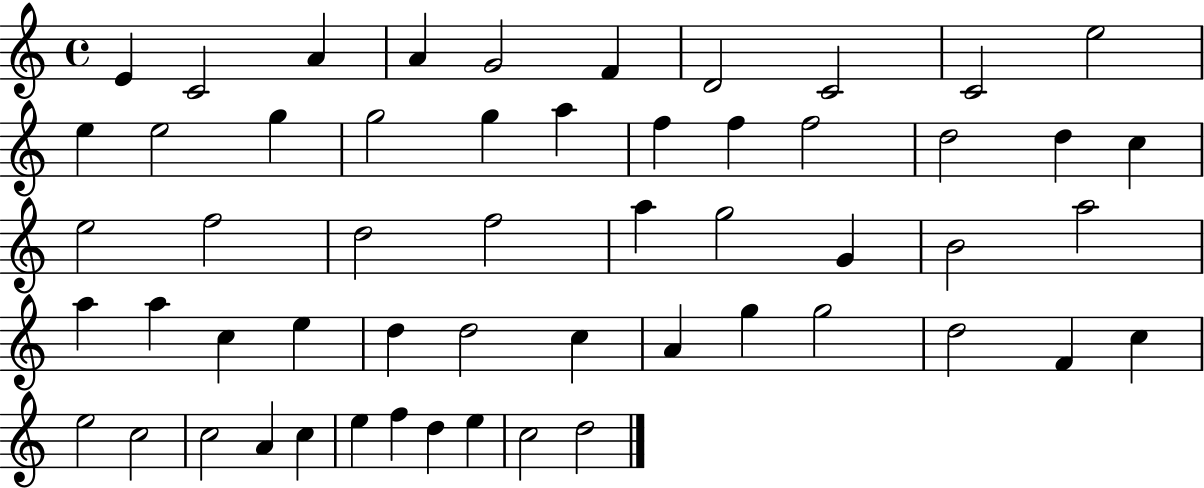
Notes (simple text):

E4/q C4/h A4/q A4/q G4/h F4/q D4/h C4/h C4/h E5/h E5/q E5/h G5/q G5/h G5/q A5/q F5/q F5/q F5/h D5/h D5/q C5/q E5/h F5/h D5/h F5/h A5/q G5/h G4/q B4/h A5/h A5/q A5/q C5/q E5/q D5/q D5/h C5/q A4/q G5/q G5/h D5/h F4/q C5/q E5/h C5/h C5/h A4/q C5/q E5/q F5/q D5/q E5/q C5/h D5/h